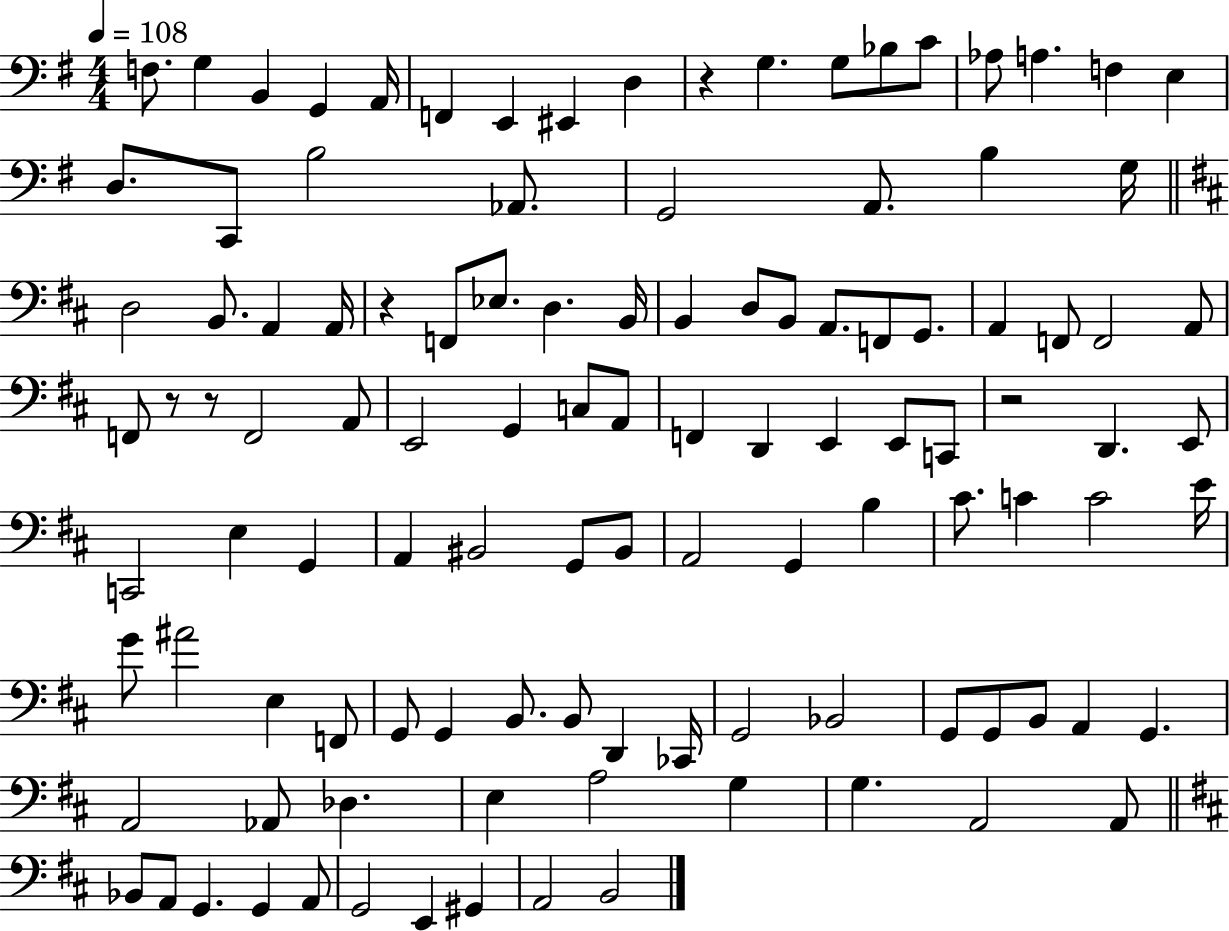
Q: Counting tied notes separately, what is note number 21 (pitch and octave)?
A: Ab2